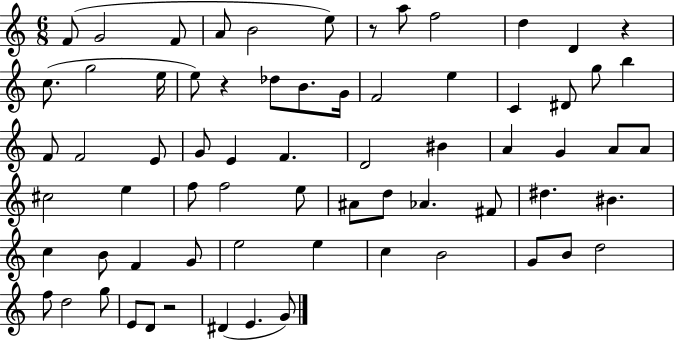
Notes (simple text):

F4/e G4/h F4/e A4/e B4/h E5/e R/e A5/e F5/h D5/q D4/q R/q C5/e. G5/h E5/s E5/e R/q Db5/e B4/e. G4/s F4/h E5/q C4/q D#4/e G5/e B5/q F4/e F4/h E4/e G4/e E4/q F4/q. D4/h B#4/q A4/q G4/q A4/e A4/e C#5/h E5/q F5/e F5/h E5/e A#4/e D5/e Ab4/q. F#4/e D#5/q. B#4/q. C5/q B4/e F4/q G4/e E5/h E5/q C5/q B4/h G4/e B4/e D5/h F5/e D5/h G5/e E4/e D4/e R/h D#4/q E4/q. G4/e